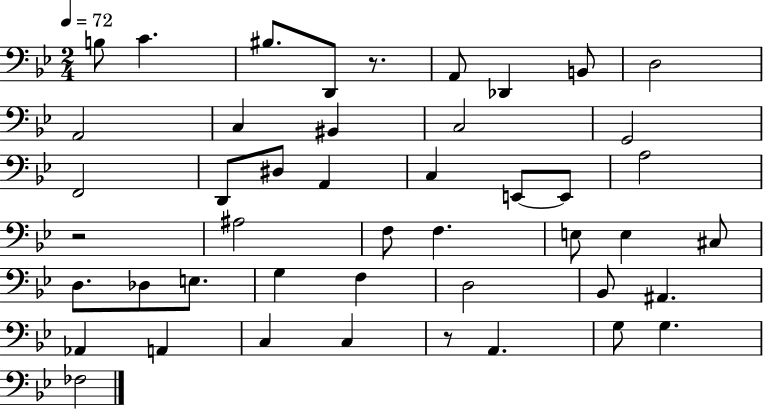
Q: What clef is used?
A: bass